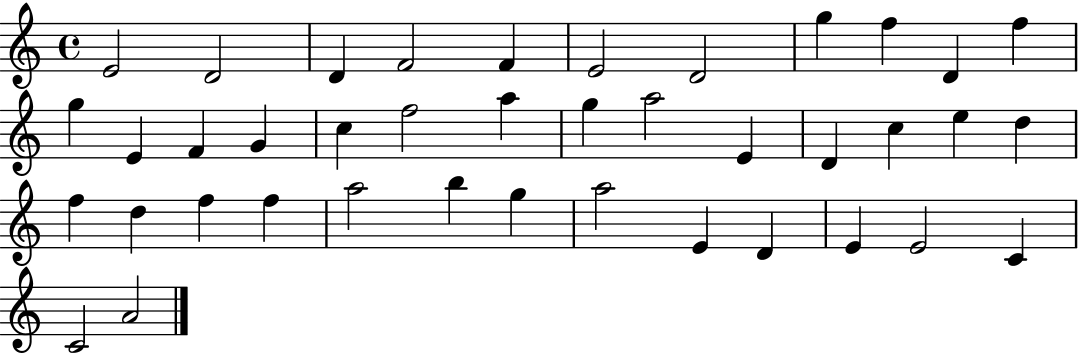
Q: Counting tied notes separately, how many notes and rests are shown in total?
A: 40